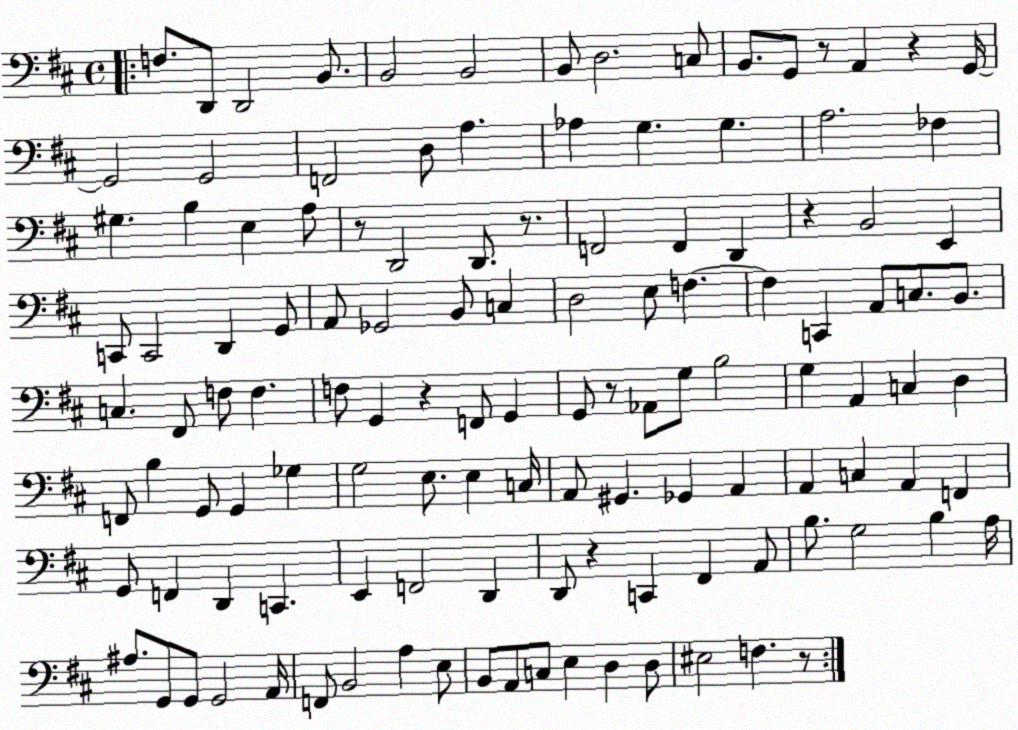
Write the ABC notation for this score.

X:1
T:
M:C
L:1/8
K:D clef=bass
|: =F,3/2 D,, D,,4 B,,3/2 | B,,4 B,,4 | B,, D,6 =C, | B,,3/2 G,, z A,,2 z2 G,,/2- |
G,,4 G,,4 | =F,,4 D, A,3 | _A,2 G,3 G,3 | A,6 _F,2 |
^G,3 B,2 E,2 A, | z D,,4 D,,3/2 z3/2 | =F,,4 =F,,2 D,,2 | z2 B,,4 E,,2 |
=C,, =C,,4 D,,2 G,, | A,, _G,,4 B,, =C,2 | D,4 E, =F,3- | =F,2 =C,,2 A,, =C,3/2 B,,3/2 |
=C,3 F,, =F, =F,3 | =F, G,,2 z2 =F,, G,,2 | G,, z _A,, G, B,4 | G,2 A,,2 =C,2 D,2 |
=F,, B,2 G,, G,,2 _G,2 | G,4 E,3/2 E,2 =C,/2 | A,, ^G,,3 _G,,2 A,,2 | A,,2 =C,2 A,,2 =F,,2 |
G,, =F,,2 D,,2 =C,,3 | E,,2 =F,,4 D,,2 | D,, z2 =C,,2 F,,2 A,, | B,3/2 G,4 B,2 A,/2 |
^A,3/2 G,, G,, G,,4 =A,,/2 | =F,, B,,4 A,2 E, | B,, A,, =C, E,2 D,2 D, | ^E,4 =F,3 z :|